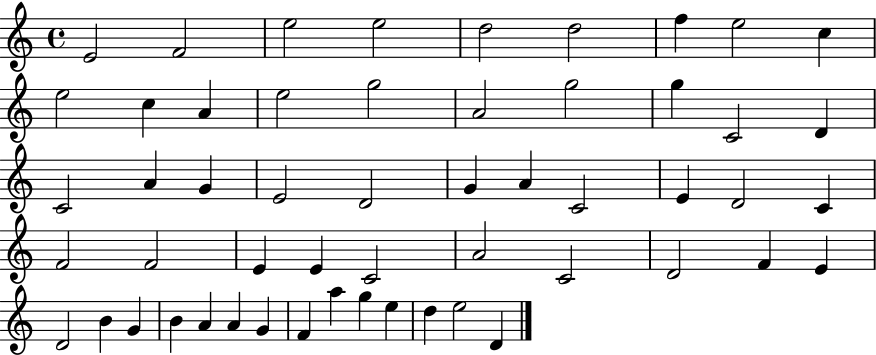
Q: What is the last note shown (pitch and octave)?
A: D4